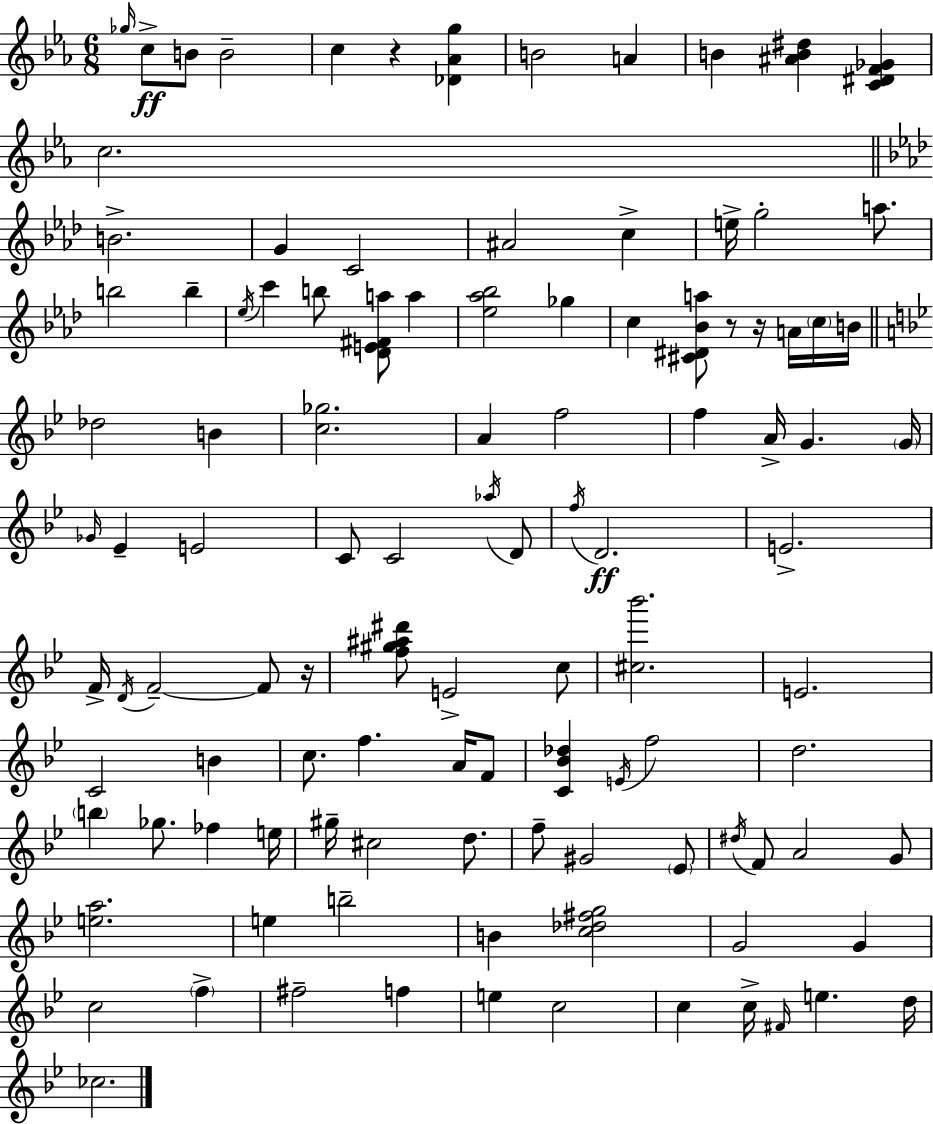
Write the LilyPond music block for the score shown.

{
  \clef treble
  \numericTimeSignature
  \time 6/8
  \key ees \major
  \grace { ges''16 }\ff c''8-> b'8 b'2-- | c''4 r4 <des' aes' g''>4 | b'2 a'4 | b'4 <ais' b' dis''>4 <c' dis' f' ges'>4 | \break c''2. | \bar "||" \break \key aes \major b'2.-> | g'4 c'2 | ais'2 c''4-> | e''16-> g''2-. a''8. | \break b''2 b''4-- | \acciaccatura { ees''16 } c'''4 b''8 <des' e' fis' a''>8 a''4 | <ees'' aes'' bes''>2 ges''4 | c''4 <cis' dis' bes' a''>8 r8 r16 a'16 \parenthesize c''16 b'16 | \break \bar "||" \break \key bes \major des''2 b'4 | <c'' ges''>2. | a'4 f''2 | f''4 a'16-> g'4. \parenthesize g'16 | \break \grace { ges'16 } ees'4-- e'2 | c'8 c'2 \acciaccatura { aes''16 } d'8 | \acciaccatura { f''16 } d'2.\ff | e'2.-> | \break f'16-> \acciaccatura { d'16 } f'2--~ f'8 r16 | <f'' gis'' ais'' dis'''>8 e'2-> c''8 | <cis'' bes'''>2. | e'2. | \break c'2 b'4 | c''8. f''4. a'16 f'8 | <c' bes' des''>4 \acciaccatura { e'16 } f''2 | d''2. | \break \parenthesize b''4 ges''8. fes''4 e''16 | gis''16-- cis''2 d''8. | f''8-- gis'2 \parenthesize ees'8 | \acciaccatura { dis''16 } f'8 a'2 g'8 | \break <e'' a''>2. | e''4 b''2-- | b'4 <c'' des'' fis'' g''>2 | g'2 g'4 | \break c''2 \parenthesize f''4-> | fis''2-- f''4 | e''4 c''2 | c''4 c''16-> \grace { fis'16 } e''4. d''16 | \break ces''2. | \bar "|."
}